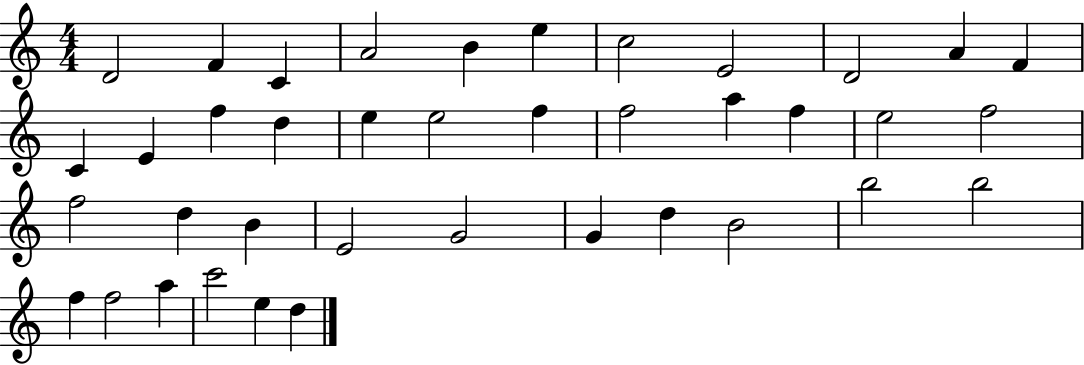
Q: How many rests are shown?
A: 0